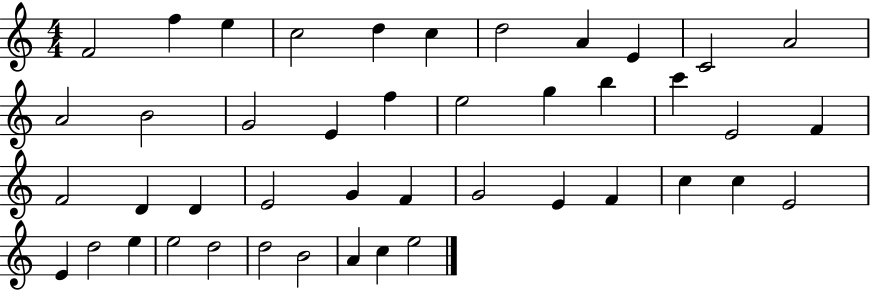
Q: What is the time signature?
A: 4/4